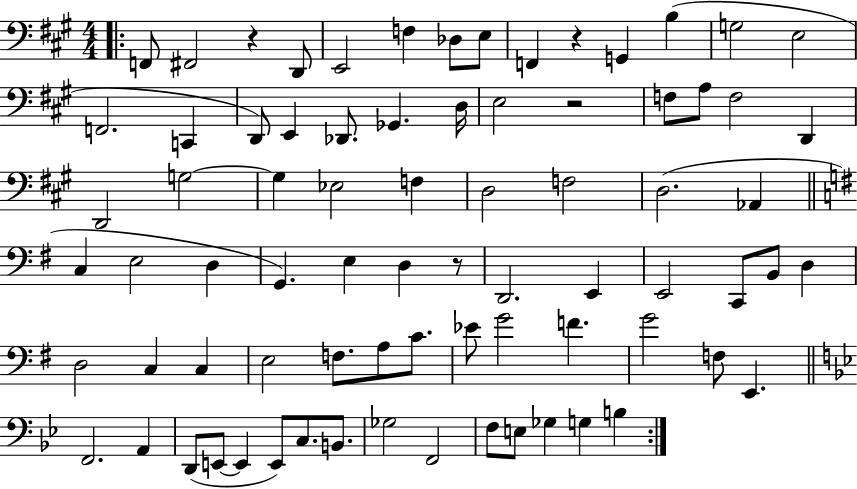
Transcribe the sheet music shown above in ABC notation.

X:1
T:
M:4/4
L:1/8
K:A clef=bass
|: =F,, ^F,,4 z2 D,, | E,,4 =F,2 _D, E, | =F,,2 z2 =G,,2 (B,2 | =G,4 E,4 |
=F,,6 =C,,2 | D,,) E,,2 _D,,3/2 _G,,3 =D,/2 | E,4 z4 | =F, A, =F,4 D,,2 |
D,,4 =G,4- | =G,2 _E,4 =F,2 | D,4 =F,4 | (D,6 _A,,2 ||
K:G clef=bass
C,2 E,4 D,2 | G,,3) E,2 D,2 z | D,,6 E,,2 | E,,4 C,, B,, D,2 |
D,4 C,2 C,2 | E,4 =F,3/2 A, C3/2 | _E G4 =F3 | G4 =F, E,,3 ||
K:Gm clef=bass
F,,6 A,,2 | (D,, =E,,- =E,,2 =E,,) C,3/2 =B,,3/2 | _G,4 F,,4 | F, =E, _G,2 =G,2 =B,2 :|